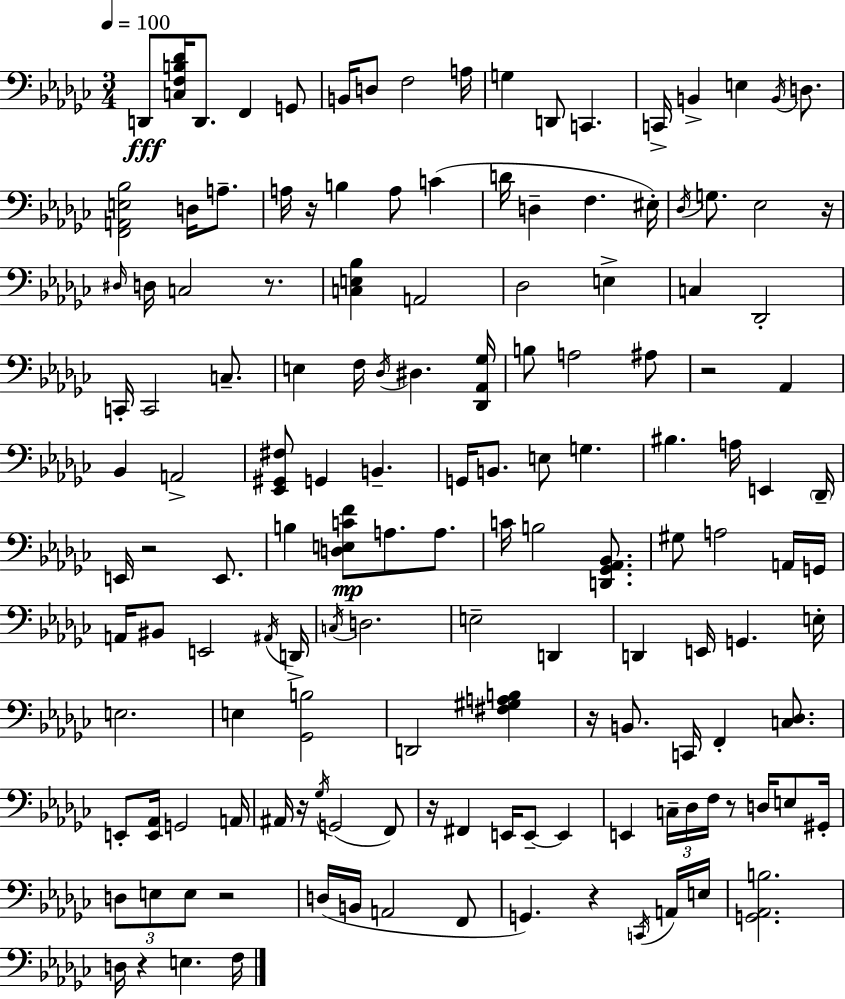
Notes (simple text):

D2/e [C3,F3,B3,Db4]/s D2/e. F2/q G2/e B2/s D3/e F3/h A3/s G3/q D2/e C2/q. C2/s B2/q E3/q {B2/s} D3/e. [F2,A2,E3,Bb3]/h D3/s A3/e. A3/s R/s B3/q A3/e C4/q D4/s D3/q F3/q. E#3/s {Db3/s} G3/e. Eb3/h R/s {D#3/s} D3/s C3/h R/e. [C3,E3,Bb3]/q A2/h Db3/h E3/q C3/q Db2/h C2/s C2/h C3/e. E3/q F3/s {Db3/s} D#3/q. [Db2,Ab2,Gb3]/s B3/e A3/h A#3/e R/h Ab2/q Bb2/q A2/h [Eb2,G#2,F#3]/e G2/q B2/q. G2/s B2/e. E3/e G3/q. B#3/q. A3/s E2/q Db2/s E2/s R/h E2/e. B3/q [D3,E3,C4,F4]/e A3/e. A3/e. C4/s B3/h [D2,Gb2,Ab2,Bb2]/e. G#3/e A3/h A2/s G2/s A2/s B#2/e E2/h {A#2/s} D2/s {C3/s} D3/h. E3/h D2/q D2/q E2/s G2/q. E3/s E3/h. E3/q [Gb2,B3]/h D2/h [F#3,G#3,A3,B3]/q R/s B2/e. C2/s F2/q [C3,Db3]/e. E2/e [E2,Ab2]/s G2/h A2/s A#2/s R/s {Gb3/s} G2/h F2/e R/s F#2/q E2/s E2/e E2/q E2/q 3(C3/s Db3/s F3/s) R/e D3/s E3/e G#2/s 3(D3/e E3/e E3/e) R/h D3/s B2/s A2/h F2/e G2/q. R/q {C2/s} A2/s E3/s [G2,Ab2,B3]/h. D3/s R/q E3/q. F3/s